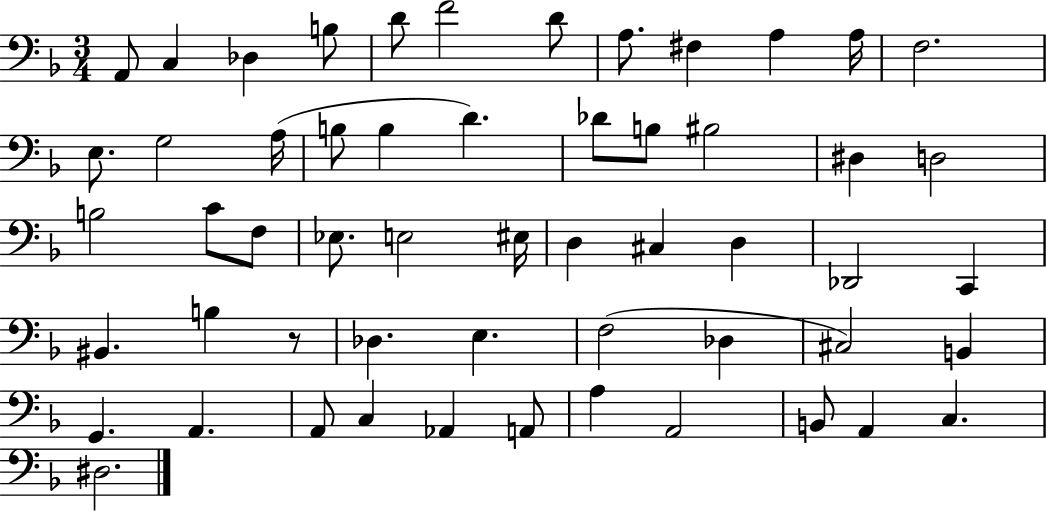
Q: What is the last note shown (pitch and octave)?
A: D#3